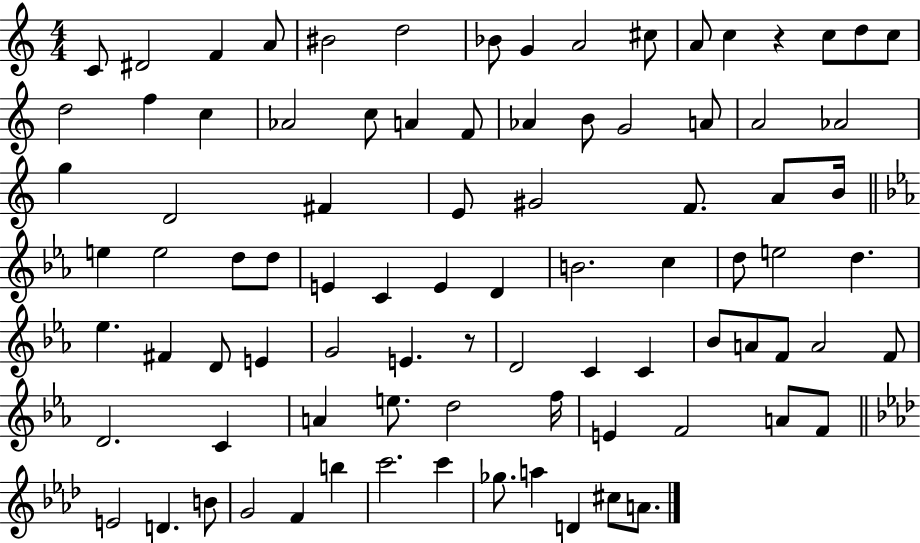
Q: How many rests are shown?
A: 2